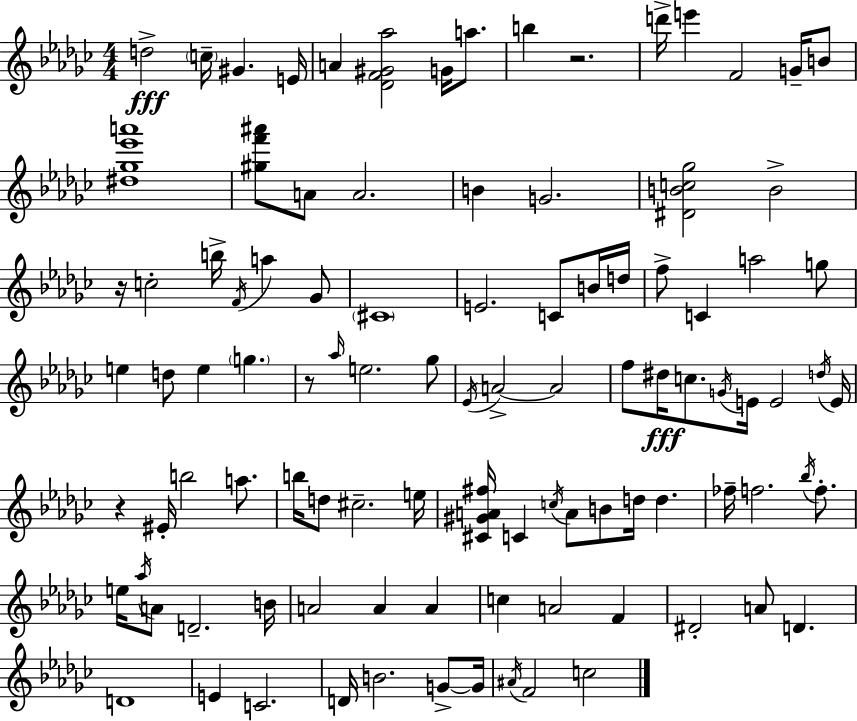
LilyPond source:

{
  \clef treble
  \numericTimeSignature
  \time 4/4
  \key ees \minor
  d''2->\fff \parenthesize c''16-- gis'4. e'16 | a'4 <des' f' gis' aes''>2 g'16 a''8. | b''4 r2. | d'''16-> e'''4 f'2 g'16-- b'8 | \break <dis'' ges'' ees''' a'''>1 | <gis'' f''' ais'''>8 a'8 a'2. | b'4 g'2. | <dis' b' c'' ges''>2 b'2-> | \break r16 c''2-. b''16-> \acciaccatura { f'16 } a''4 ges'8 | \parenthesize cis'1 | e'2. c'8 b'16 d''16 | f''8-> c'4 a''2 g''8 | \break e''4 d''8 e''4 \parenthesize g''4. | r8 \grace { aes''16 } e''2. ges''8 | \acciaccatura { ees'16 } a'2->~ a'2 | f''8 dis''16\fff c''8. \acciaccatura { g'16 } e'16 e'2 \acciaccatura { d''16 } e'16 | \break r4 eis'16-. b''2 a''8. | b''16 d''8 cis''2.-- e''16 | <cis' gis' a' fis''>16 c'4 \acciaccatura { c''16 } a'8 b'8 d''16 d''4. | fes''16-- f''2. \acciaccatura { bes''16 } f''8.-. | \break e''16 \acciaccatura { aes''16 } a'8 d'2.-- b'16 | a'2 a'4 a'4 | c''4 a'2 f'4 | dis'2-. a'8 d'4. | \break d'1 | e'4 c'2. | d'16 b'2. g'8->~ g'16 | \acciaccatura { ais'16 } f'2 c''2 | \break \bar "|."
}